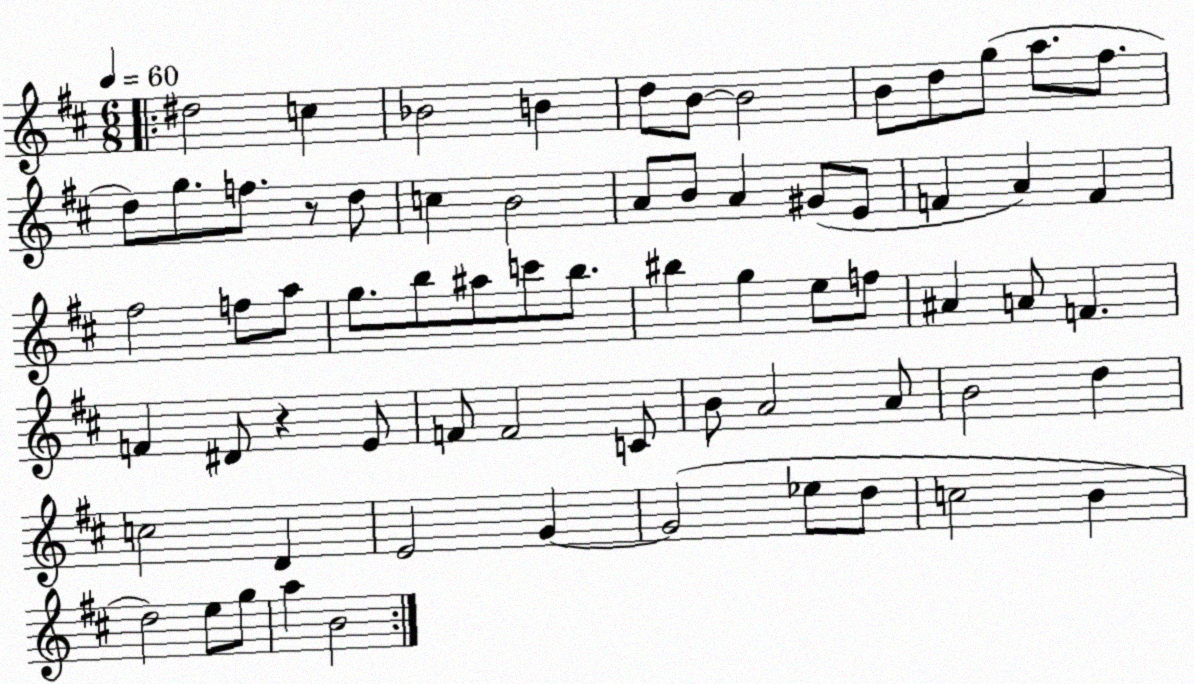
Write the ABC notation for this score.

X:1
T:
M:6/8
L:1/8
Q:1/4=60
K:D
|: ^d4 =c2 | _B4 =B2 | d B- B4 | B d (g a3/2 f3/2 |
d) g3/2 =f3/2 z d | =c2 B4 | A B A2 (^G E | =F2 A2) =F2 |
f4 =f a | g3/2 b ^a =c' b3/2 | ^b2 g2 e =f | ^A2 =A =F3 |
=F2 ^D z2 E | =F =F4 =C | B A4 A | B4 d2 |
=c4 D2 | E4 G2- | (G4 _e d | =c4 B2 |
d4) e g | a2 B4 :|